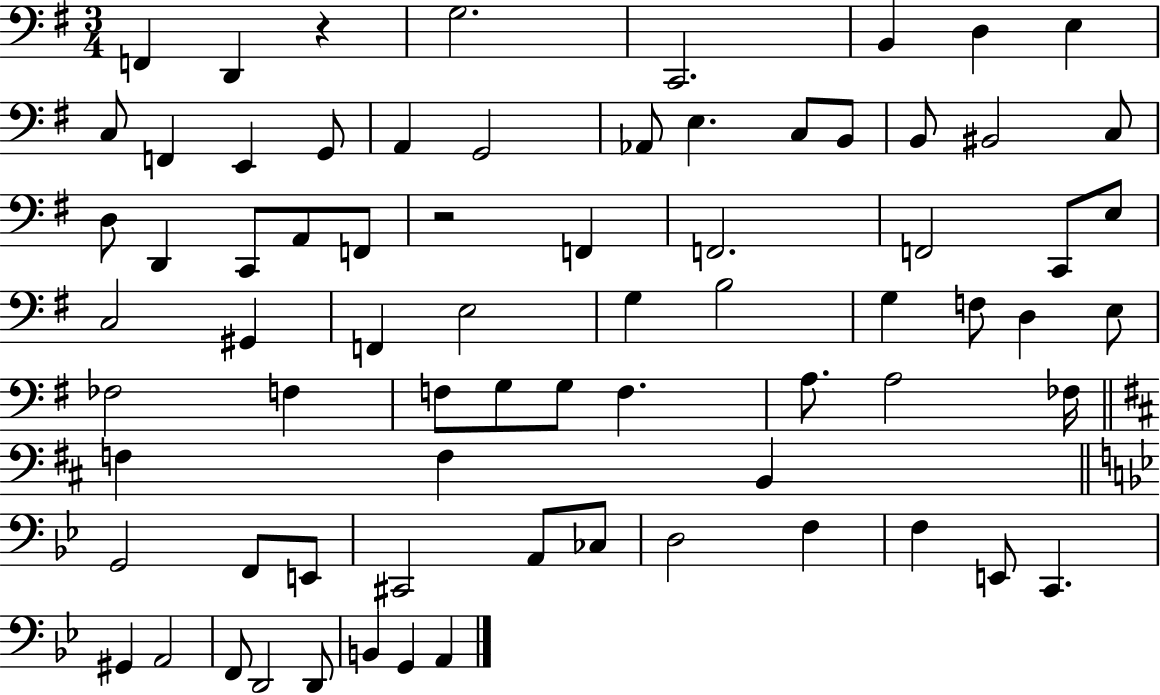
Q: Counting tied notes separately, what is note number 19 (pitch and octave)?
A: B#2